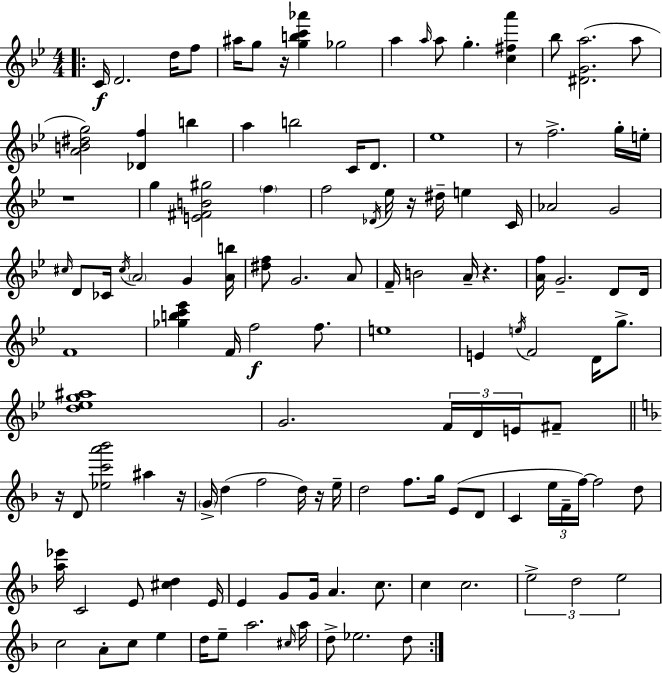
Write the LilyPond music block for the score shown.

{
  \clef treble
  \numericTimeSignature
  \time 4/4
  \key bes \major
  \repeat volta 2 { \bar ".|:" c'16\f d'2. d''16 f''8 | ais''16 g''8 r16 <g'' b'' c''' aes'''>4 ges''2 | a''4 \grace { a''16 } a''8 g''4.-. <c'' fis'' a'''>4 | bes''8 <dis' g' a''>2.( a''8 | \break <a' b' dis'' g''>2) <des' f''>4 b''4 | a''4 b''2 c'16 d'8. | ees''1 | r8 f''2.-> g''16-. e''16-. | \break r1 | g''4 <e' fis' b' gis''>2 \parenthesize f''4 | f''2 \acciaccatura { des'16 } ees''16 r16 dis''16-- e''4 c'16 | aes'2 g'2 | \break \grace { cis''16 } d'8 ces'16 \acciaccatura { cis''16 } \parenthesize a'2 g'4 <a' b''>16 | <dis'' f''>8 g'2. a'8 | f'16-- b'2 a'16-- r4. | <a' f''>16 g'2.-- d'8 d'16 | \break f'1 | <ges'' b'' c''' ees'''>4 f'16 f''2\f f''8. | e''1 | e'4 \acciaccatura { e''16 } f'2 d'16 g''8.-> | \break <d'' ees'' g'' ais''>1 | g'2. \tuplet 3/2 { f'16 d'16 e'16 } fis'8-- | \bar "||" \break \key d \minor r16 d'8 <ees'' c''' a''' bes'''>2 ais''4 r16 | \parenthesize g'16-> d''4( f''2 d''16) r16 e''16-- | d''2 f''8. g''16 e'8( d'8 | c'4 \tuplet 3/2 { e''16 f'16-- f''16~) } f''2 d''8 | \break <a'' ees'''>16 c'2 e'8 <cis'' d''>4 e'16 | e'4 g'8 g'16 a'4. c''8. | c''4 c''2. | \tuplet 3/2 { e''2-> d''2 e''2 } | \break c''2 a'8-. c''8 e''4 | d''16 e''8-- a''2. \grace { cis''16 } a''16 | d''8-> ees''2. d''8 | }
}